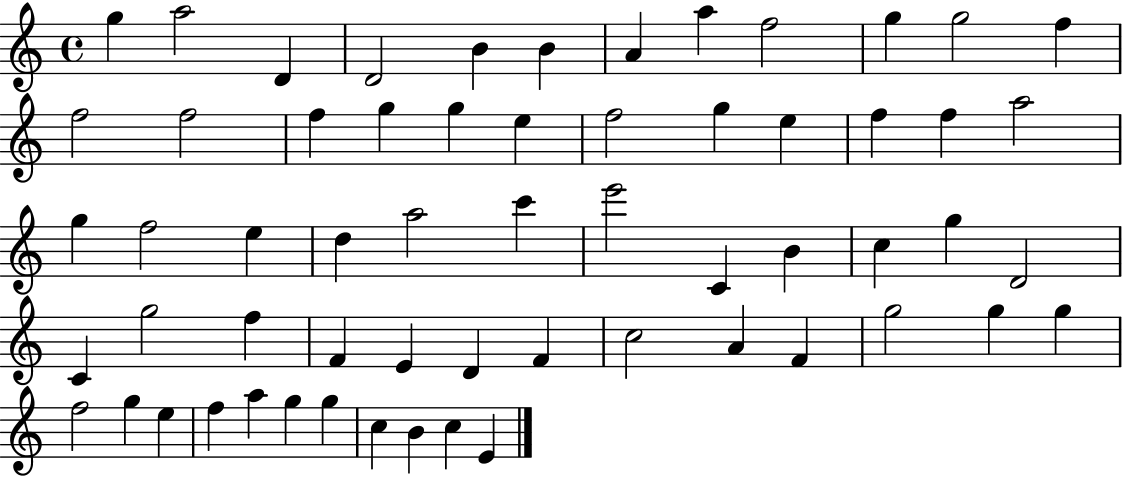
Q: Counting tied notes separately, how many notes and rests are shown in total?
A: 60